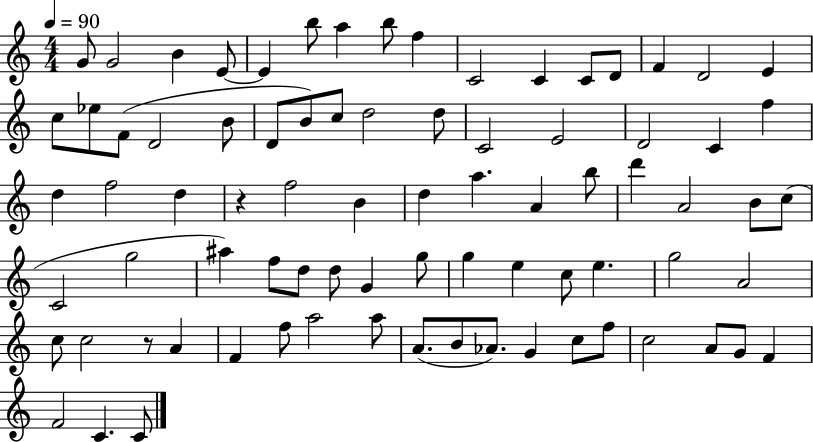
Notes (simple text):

G4/e G4/h B4/q E4/e E4/q B5/e A5/q B5/e F5/q C4/h C4/q C4/e D4/e F4/q D4/h E4/q C5/e Eb5/e F4/e D4/h B4/e D4/e B4/e C5/e D5/h D5/e C4/h E4/h D4/h C4/q F5/q D5/q F5/h D5/q R/q F5/h B4/q D5/q A5/q. A4/q B5/e D6/q A4/h B4/e C5/e C4/h G5/h A#5/q F5/e D5/e D5/e G4/q G5/e G5/q E5/q C5/e E5/q. G5/h A4/h C5/e C5/h R/e A4/q F4/q F5/e A5/h A5/e A4/e. B4/e Ab4/e. G4/q C5/e F5/e C5/h A4/e G4/e F4/q F4/h C4/q. C4/e